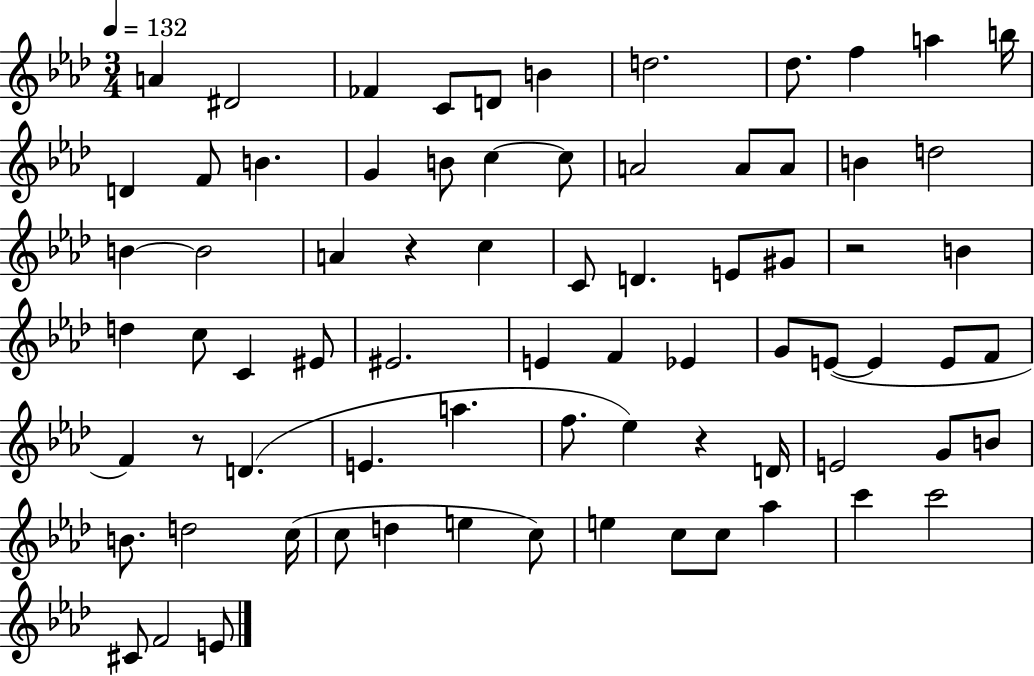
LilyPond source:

{
  \clef treble
  \numericTimeSignature
  \time 3/4
  \key aes \major
  \tempo 4 = 132
  a'4 dis'2 | fes'4 c'8 d'8 b'4 | d''2. | des''8. f''4 a''4 b''16 | \break d'4 f'8 b'4. | g'4 b'8 c''4~ c''8 | a'2 a'8 a'8 | b'4 d''2 | \break b'4~ b'2 | a'4 r4 c''4 | c'8 d'4. e'8 gis'8 | r2 b'4 | \break d''4 c''8 c'4 eis'8 | eis'2. | e'4 f'4 ees'4 | g'8 e'8~( e'4 e'8 f'8 | \break f'4) r8 d'4.( | e'4. a''4. | f''8. ees''4) r4 d'16 | e'2 g'8 b'8 | \break b'8. d''2 c''16( | c''8 d''4 e''4 c''8) | e''4 c''8 c''8 aes''4 | c'''4 c'''2 | \break cis'8 f'2 e'8 | \bar "|."
}